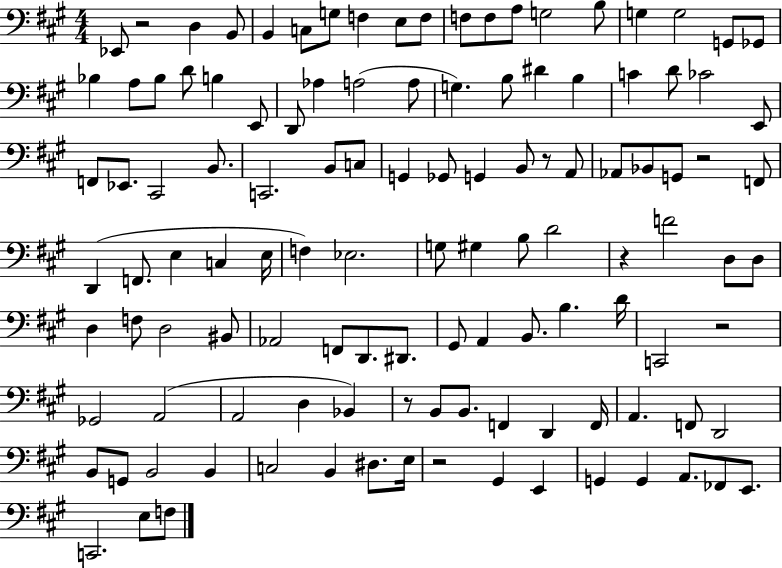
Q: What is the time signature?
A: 4/4